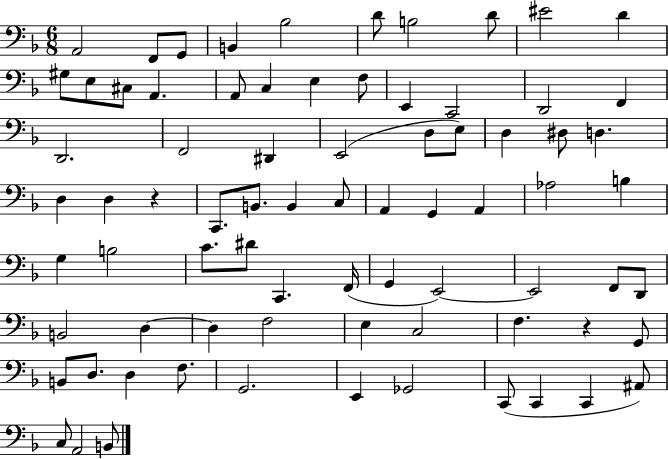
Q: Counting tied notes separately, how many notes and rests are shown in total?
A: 77